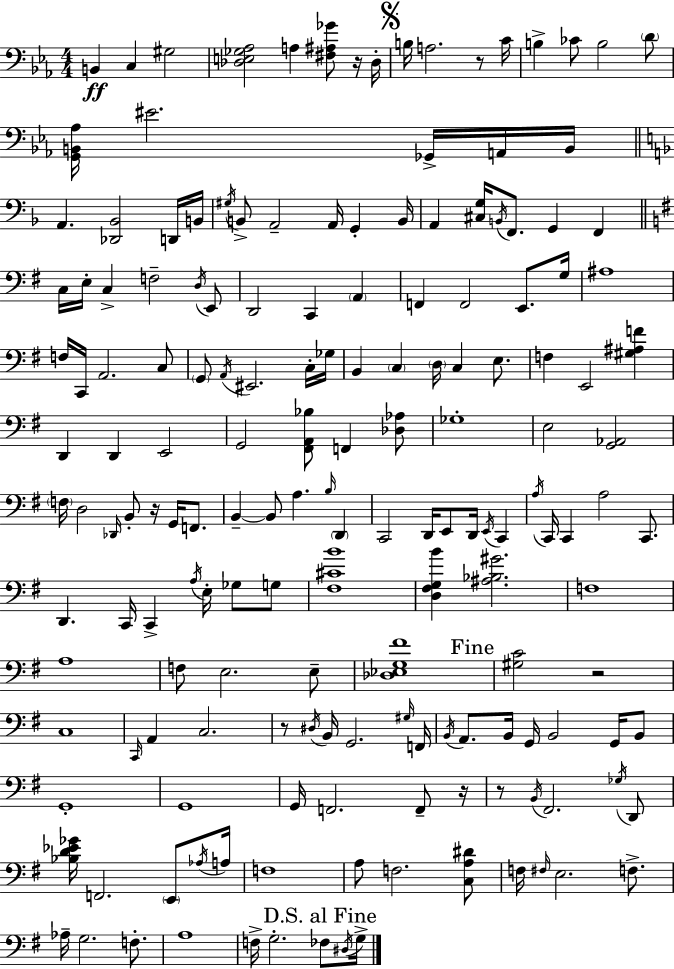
X:1
T:
M:4/4
L:1/8
K:Cm clef=bass
!ff!=B,,2 C,2 ^G,4 | [_D,=E,_G,A,]4 =A,2 [^F,^A,_G] z/2 ._D,/2 !segno!| =B,/2 =A,6 z C/2 | !accent!=B,2 _C =B,4 D |
[G,,=B,,A,]/2 ^E6 !accent!_G,,/2 =A,,/2 =B,,/2 ||
K:Dm clef=bass
A,,3 [_D,,B,,]4 =D,,/2 =B,,/2 | {/^G,/2} !accent!=B,, !tenuto!A,,4 A,,/2 .=G,,2 =B,,/2 | A,,2 [^C,G,]/2 {/=B,,/2} F,,3/2 G,,2 F,,2 ||
K:G clef=bass
C,/2 .E,/2 !accent!C,2 !tenuto!=F,4 {/D,/2} E,, | D,,4 C,,2 A,,2 | =F,,2 =F,,4 E,,3/2 G,/2 | ^A,8 |
=F,/2 C,,/2 A,,6 C, | G,, {/A,,/2} ^E,,6 .C,/2 _G,/2 | B,,2 C,2 D,/2 C,2 E,3/2 | =F,2 E,,4 [^G,^A,=F]2 |
D,,2 D,,2 E,,4 | G,,4 [F,,A,,_B,] =F,,2 [_D,_A,] | ._G,8 | E,4 [G,,_A,,]4 |
=F,/2 D,4 {_D,,/2} .B,, z/2 G,,/2 =F,,3/2 | !tenuto!B,,2- B,, A,3 {B,/2} D,,2 | C,,4 D,,/2 E,, D,,/2 {/E,,/2} C,,2 | {/A,/2} C,,/2 C,,2 A,4 C,,3/2 |
D,,3 C,,/2 !accent!C,,2 {/A,/2} .E,/2 _G, =G, | [F,^CB]8 | [D,F,G,B]2 [^A,_B,^G]6 | =F,8 |
A,8 | =F, E,6 !tenuto!E, | [_D,_E,G,F]8 "^Fine"| [^G,C]4 z4 |
C,8 | {C,,/2} A,,2 C,6 | z {/^D,/2} B,,/2 G,,6 {^G,/2} =F,,/2 | {/B,,/2} A,,3/2 B,,/2 G,,/2 B,,4 G,,/2 B,, |
.G,,8 | G,,8 | G,,/2 =F,,6 !tenuto!=F,, z/2 | z {/B,,/2} F,,6 {/_G,/2} D,, |
[_B,D_E_G]/2 =F,,6 =E,, {/_A,/2} =A,/2 | =F,8 | A, =F,6 [C,A,^D] | =F,/2 {^F,/2} E,6 !accent!=F,3/2 |
!tenuto!_A,/2 G,6 .=F,3/2 | A,8 | !accent!=F,/2 .G,6 _F, {/^D,/2} !accent!G,/2 "^D.S. al Fine"|]